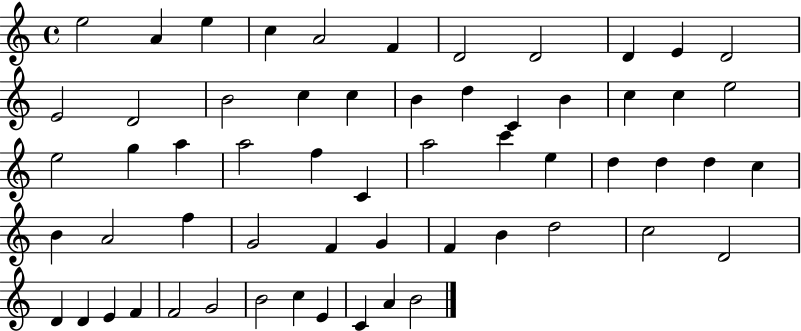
E5/h A4/q E5/q C5/q A4/h F4/q D4/h D4/h D4/q E4/q D4/h E4/h D4/h B4/h C5/q C5/q B4/q D5/q C4/q B4/q C5/q C5/q E5/h E5/h G5/q A5/q A5/h F5/q C4/q A5/h C6/q E5/q D5/q D5/q D5/q C5/q B4/q A4/h F5/q G4/h F4/q G4/q F4/q B4/q D5/h C5/h D4/h D4/q D4/q E4/q F4/q F4/h G4/h B4/h C5/q E4/q C4/q A4/q B4/h